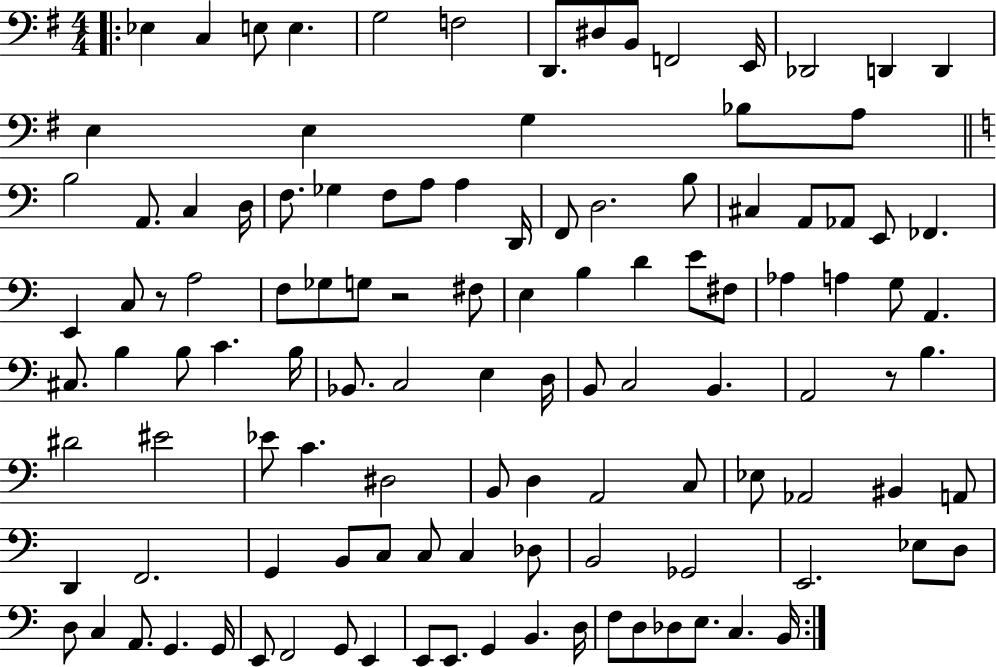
{
  \clef bass
  \numericTimeSignature
  \time 4/4
  \key g \major
  \repeat volta 2 { \bar ".|:" ees4 c4 e8 e4. | g2 f2 | d,8. dis8 b,8 f,2 e,16 | des,2 d,4 d,4 | \break e4 e4 g4 bes8 a8 | \bar "||" \break \key c \major b2 a,8. c4 d16 | f8. ges4 f8 a8 a4 d,16 | f,8 d2. b8 | cis4 a,8 aes,8 e,8 fes,4. | \break e,4 c8 r8 a2 | f8 ges8 g8 r2 fis8 | e4 b4 d'4 e'8 fis8 | aes4 a4 g8 a,4. | \break cis8. b4 b8 c'4. b16 | bes,8. c2 e4 d16 | b,8 c2 b,4. | a,2 r8 b4. | \break dis'2 eis'2 | ees'8 c'4. dis2 | b,8 d4 a,2 c8 | ees8 aes,2 bis,4 a,8 | \break d,4 f,2. | g,4 b,8 c8 c8 c4 des8 | b,2 ges,2 | e,2. ees8 d8 | \break d8 c4 a,8. g,4. g,16 | e,8 f,2 g,8 e,4 | e,8 e,8. g,4 b,4. d16 | f8 d8 des8 e8. c4. b,16 | \break }
}